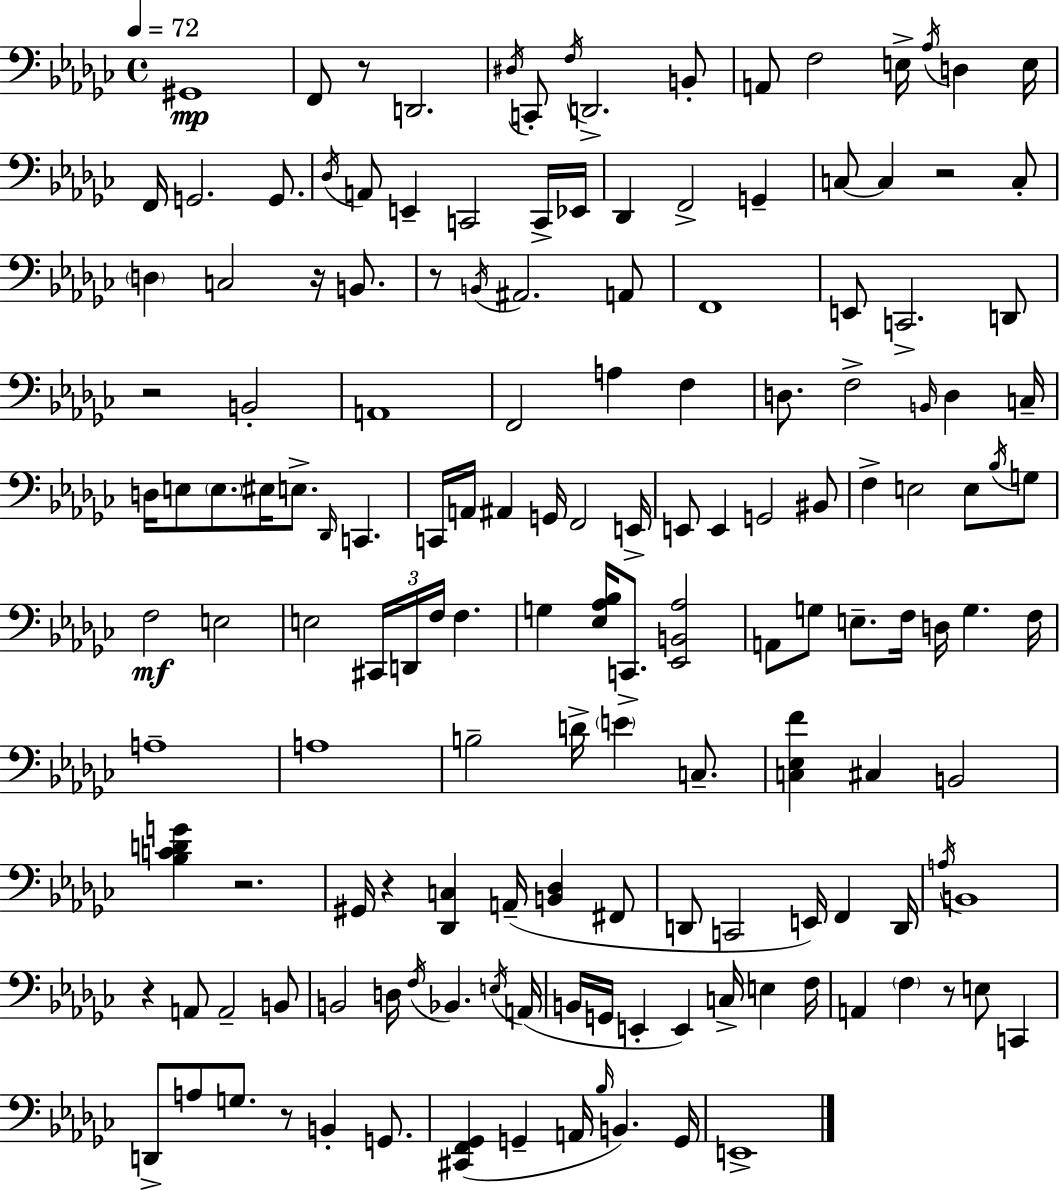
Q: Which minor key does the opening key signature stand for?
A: Eb minor